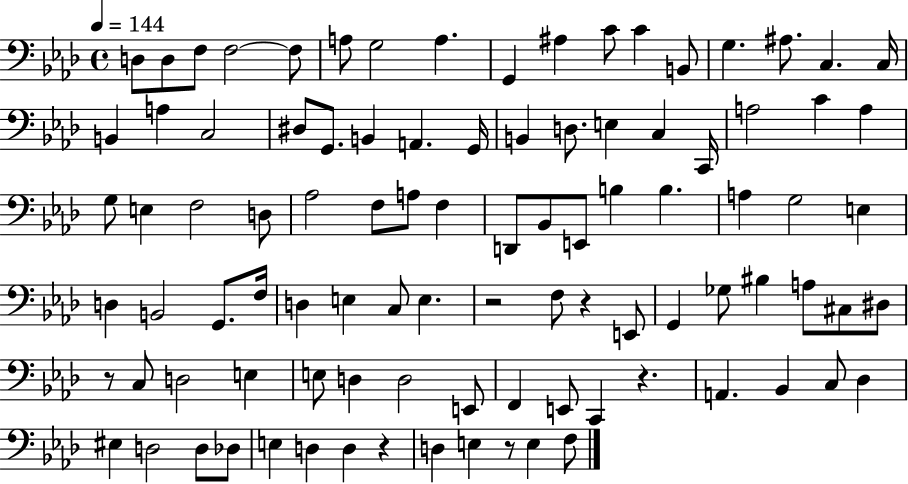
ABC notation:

X:1
T:
M:C
L:1/8
Q:1/4=144
K:Ab clef=bass
=D, =D, F, F,4- F, | =A, G,4 =A,3 | G,,2 ^A,2 C C2 =B,, | G,3 ^A,3/2 C,3 C,/2 |
=B,,2 =A,2 C,4 | ^D, G,,3/2 =B,,2 =A,,3 G,,/2 | =B,,2 =D,3/2 =E,2 C,2 C,,/2 | =A,4 C2 =A,2 |
G, =E,2 F,4 =D, | A,4 F, =A, F,2 | =D,, B,, =E,, =B,2 =B,3 | =A,2 G,4 =E,2 |
=D,2 =B,,4 G,,3/2 F,/2 | =D,2 =E,2 C, =E,3 | z4 F, z2 =E,, | G,,2 _G, ^B,2 =A, ^C, ^D, |
z C, =D,4 =E,2 | =E, =D,2 =D,4 =E,, | F,,2 =E,, C,,2 z3 | =A,,3 B,,2 C, D,2 |
^E,2 =D,4 =D, _D, | =E,2 =D,2 =D,2 z2 | =D,2 =E,2 z =E,2 F, |]